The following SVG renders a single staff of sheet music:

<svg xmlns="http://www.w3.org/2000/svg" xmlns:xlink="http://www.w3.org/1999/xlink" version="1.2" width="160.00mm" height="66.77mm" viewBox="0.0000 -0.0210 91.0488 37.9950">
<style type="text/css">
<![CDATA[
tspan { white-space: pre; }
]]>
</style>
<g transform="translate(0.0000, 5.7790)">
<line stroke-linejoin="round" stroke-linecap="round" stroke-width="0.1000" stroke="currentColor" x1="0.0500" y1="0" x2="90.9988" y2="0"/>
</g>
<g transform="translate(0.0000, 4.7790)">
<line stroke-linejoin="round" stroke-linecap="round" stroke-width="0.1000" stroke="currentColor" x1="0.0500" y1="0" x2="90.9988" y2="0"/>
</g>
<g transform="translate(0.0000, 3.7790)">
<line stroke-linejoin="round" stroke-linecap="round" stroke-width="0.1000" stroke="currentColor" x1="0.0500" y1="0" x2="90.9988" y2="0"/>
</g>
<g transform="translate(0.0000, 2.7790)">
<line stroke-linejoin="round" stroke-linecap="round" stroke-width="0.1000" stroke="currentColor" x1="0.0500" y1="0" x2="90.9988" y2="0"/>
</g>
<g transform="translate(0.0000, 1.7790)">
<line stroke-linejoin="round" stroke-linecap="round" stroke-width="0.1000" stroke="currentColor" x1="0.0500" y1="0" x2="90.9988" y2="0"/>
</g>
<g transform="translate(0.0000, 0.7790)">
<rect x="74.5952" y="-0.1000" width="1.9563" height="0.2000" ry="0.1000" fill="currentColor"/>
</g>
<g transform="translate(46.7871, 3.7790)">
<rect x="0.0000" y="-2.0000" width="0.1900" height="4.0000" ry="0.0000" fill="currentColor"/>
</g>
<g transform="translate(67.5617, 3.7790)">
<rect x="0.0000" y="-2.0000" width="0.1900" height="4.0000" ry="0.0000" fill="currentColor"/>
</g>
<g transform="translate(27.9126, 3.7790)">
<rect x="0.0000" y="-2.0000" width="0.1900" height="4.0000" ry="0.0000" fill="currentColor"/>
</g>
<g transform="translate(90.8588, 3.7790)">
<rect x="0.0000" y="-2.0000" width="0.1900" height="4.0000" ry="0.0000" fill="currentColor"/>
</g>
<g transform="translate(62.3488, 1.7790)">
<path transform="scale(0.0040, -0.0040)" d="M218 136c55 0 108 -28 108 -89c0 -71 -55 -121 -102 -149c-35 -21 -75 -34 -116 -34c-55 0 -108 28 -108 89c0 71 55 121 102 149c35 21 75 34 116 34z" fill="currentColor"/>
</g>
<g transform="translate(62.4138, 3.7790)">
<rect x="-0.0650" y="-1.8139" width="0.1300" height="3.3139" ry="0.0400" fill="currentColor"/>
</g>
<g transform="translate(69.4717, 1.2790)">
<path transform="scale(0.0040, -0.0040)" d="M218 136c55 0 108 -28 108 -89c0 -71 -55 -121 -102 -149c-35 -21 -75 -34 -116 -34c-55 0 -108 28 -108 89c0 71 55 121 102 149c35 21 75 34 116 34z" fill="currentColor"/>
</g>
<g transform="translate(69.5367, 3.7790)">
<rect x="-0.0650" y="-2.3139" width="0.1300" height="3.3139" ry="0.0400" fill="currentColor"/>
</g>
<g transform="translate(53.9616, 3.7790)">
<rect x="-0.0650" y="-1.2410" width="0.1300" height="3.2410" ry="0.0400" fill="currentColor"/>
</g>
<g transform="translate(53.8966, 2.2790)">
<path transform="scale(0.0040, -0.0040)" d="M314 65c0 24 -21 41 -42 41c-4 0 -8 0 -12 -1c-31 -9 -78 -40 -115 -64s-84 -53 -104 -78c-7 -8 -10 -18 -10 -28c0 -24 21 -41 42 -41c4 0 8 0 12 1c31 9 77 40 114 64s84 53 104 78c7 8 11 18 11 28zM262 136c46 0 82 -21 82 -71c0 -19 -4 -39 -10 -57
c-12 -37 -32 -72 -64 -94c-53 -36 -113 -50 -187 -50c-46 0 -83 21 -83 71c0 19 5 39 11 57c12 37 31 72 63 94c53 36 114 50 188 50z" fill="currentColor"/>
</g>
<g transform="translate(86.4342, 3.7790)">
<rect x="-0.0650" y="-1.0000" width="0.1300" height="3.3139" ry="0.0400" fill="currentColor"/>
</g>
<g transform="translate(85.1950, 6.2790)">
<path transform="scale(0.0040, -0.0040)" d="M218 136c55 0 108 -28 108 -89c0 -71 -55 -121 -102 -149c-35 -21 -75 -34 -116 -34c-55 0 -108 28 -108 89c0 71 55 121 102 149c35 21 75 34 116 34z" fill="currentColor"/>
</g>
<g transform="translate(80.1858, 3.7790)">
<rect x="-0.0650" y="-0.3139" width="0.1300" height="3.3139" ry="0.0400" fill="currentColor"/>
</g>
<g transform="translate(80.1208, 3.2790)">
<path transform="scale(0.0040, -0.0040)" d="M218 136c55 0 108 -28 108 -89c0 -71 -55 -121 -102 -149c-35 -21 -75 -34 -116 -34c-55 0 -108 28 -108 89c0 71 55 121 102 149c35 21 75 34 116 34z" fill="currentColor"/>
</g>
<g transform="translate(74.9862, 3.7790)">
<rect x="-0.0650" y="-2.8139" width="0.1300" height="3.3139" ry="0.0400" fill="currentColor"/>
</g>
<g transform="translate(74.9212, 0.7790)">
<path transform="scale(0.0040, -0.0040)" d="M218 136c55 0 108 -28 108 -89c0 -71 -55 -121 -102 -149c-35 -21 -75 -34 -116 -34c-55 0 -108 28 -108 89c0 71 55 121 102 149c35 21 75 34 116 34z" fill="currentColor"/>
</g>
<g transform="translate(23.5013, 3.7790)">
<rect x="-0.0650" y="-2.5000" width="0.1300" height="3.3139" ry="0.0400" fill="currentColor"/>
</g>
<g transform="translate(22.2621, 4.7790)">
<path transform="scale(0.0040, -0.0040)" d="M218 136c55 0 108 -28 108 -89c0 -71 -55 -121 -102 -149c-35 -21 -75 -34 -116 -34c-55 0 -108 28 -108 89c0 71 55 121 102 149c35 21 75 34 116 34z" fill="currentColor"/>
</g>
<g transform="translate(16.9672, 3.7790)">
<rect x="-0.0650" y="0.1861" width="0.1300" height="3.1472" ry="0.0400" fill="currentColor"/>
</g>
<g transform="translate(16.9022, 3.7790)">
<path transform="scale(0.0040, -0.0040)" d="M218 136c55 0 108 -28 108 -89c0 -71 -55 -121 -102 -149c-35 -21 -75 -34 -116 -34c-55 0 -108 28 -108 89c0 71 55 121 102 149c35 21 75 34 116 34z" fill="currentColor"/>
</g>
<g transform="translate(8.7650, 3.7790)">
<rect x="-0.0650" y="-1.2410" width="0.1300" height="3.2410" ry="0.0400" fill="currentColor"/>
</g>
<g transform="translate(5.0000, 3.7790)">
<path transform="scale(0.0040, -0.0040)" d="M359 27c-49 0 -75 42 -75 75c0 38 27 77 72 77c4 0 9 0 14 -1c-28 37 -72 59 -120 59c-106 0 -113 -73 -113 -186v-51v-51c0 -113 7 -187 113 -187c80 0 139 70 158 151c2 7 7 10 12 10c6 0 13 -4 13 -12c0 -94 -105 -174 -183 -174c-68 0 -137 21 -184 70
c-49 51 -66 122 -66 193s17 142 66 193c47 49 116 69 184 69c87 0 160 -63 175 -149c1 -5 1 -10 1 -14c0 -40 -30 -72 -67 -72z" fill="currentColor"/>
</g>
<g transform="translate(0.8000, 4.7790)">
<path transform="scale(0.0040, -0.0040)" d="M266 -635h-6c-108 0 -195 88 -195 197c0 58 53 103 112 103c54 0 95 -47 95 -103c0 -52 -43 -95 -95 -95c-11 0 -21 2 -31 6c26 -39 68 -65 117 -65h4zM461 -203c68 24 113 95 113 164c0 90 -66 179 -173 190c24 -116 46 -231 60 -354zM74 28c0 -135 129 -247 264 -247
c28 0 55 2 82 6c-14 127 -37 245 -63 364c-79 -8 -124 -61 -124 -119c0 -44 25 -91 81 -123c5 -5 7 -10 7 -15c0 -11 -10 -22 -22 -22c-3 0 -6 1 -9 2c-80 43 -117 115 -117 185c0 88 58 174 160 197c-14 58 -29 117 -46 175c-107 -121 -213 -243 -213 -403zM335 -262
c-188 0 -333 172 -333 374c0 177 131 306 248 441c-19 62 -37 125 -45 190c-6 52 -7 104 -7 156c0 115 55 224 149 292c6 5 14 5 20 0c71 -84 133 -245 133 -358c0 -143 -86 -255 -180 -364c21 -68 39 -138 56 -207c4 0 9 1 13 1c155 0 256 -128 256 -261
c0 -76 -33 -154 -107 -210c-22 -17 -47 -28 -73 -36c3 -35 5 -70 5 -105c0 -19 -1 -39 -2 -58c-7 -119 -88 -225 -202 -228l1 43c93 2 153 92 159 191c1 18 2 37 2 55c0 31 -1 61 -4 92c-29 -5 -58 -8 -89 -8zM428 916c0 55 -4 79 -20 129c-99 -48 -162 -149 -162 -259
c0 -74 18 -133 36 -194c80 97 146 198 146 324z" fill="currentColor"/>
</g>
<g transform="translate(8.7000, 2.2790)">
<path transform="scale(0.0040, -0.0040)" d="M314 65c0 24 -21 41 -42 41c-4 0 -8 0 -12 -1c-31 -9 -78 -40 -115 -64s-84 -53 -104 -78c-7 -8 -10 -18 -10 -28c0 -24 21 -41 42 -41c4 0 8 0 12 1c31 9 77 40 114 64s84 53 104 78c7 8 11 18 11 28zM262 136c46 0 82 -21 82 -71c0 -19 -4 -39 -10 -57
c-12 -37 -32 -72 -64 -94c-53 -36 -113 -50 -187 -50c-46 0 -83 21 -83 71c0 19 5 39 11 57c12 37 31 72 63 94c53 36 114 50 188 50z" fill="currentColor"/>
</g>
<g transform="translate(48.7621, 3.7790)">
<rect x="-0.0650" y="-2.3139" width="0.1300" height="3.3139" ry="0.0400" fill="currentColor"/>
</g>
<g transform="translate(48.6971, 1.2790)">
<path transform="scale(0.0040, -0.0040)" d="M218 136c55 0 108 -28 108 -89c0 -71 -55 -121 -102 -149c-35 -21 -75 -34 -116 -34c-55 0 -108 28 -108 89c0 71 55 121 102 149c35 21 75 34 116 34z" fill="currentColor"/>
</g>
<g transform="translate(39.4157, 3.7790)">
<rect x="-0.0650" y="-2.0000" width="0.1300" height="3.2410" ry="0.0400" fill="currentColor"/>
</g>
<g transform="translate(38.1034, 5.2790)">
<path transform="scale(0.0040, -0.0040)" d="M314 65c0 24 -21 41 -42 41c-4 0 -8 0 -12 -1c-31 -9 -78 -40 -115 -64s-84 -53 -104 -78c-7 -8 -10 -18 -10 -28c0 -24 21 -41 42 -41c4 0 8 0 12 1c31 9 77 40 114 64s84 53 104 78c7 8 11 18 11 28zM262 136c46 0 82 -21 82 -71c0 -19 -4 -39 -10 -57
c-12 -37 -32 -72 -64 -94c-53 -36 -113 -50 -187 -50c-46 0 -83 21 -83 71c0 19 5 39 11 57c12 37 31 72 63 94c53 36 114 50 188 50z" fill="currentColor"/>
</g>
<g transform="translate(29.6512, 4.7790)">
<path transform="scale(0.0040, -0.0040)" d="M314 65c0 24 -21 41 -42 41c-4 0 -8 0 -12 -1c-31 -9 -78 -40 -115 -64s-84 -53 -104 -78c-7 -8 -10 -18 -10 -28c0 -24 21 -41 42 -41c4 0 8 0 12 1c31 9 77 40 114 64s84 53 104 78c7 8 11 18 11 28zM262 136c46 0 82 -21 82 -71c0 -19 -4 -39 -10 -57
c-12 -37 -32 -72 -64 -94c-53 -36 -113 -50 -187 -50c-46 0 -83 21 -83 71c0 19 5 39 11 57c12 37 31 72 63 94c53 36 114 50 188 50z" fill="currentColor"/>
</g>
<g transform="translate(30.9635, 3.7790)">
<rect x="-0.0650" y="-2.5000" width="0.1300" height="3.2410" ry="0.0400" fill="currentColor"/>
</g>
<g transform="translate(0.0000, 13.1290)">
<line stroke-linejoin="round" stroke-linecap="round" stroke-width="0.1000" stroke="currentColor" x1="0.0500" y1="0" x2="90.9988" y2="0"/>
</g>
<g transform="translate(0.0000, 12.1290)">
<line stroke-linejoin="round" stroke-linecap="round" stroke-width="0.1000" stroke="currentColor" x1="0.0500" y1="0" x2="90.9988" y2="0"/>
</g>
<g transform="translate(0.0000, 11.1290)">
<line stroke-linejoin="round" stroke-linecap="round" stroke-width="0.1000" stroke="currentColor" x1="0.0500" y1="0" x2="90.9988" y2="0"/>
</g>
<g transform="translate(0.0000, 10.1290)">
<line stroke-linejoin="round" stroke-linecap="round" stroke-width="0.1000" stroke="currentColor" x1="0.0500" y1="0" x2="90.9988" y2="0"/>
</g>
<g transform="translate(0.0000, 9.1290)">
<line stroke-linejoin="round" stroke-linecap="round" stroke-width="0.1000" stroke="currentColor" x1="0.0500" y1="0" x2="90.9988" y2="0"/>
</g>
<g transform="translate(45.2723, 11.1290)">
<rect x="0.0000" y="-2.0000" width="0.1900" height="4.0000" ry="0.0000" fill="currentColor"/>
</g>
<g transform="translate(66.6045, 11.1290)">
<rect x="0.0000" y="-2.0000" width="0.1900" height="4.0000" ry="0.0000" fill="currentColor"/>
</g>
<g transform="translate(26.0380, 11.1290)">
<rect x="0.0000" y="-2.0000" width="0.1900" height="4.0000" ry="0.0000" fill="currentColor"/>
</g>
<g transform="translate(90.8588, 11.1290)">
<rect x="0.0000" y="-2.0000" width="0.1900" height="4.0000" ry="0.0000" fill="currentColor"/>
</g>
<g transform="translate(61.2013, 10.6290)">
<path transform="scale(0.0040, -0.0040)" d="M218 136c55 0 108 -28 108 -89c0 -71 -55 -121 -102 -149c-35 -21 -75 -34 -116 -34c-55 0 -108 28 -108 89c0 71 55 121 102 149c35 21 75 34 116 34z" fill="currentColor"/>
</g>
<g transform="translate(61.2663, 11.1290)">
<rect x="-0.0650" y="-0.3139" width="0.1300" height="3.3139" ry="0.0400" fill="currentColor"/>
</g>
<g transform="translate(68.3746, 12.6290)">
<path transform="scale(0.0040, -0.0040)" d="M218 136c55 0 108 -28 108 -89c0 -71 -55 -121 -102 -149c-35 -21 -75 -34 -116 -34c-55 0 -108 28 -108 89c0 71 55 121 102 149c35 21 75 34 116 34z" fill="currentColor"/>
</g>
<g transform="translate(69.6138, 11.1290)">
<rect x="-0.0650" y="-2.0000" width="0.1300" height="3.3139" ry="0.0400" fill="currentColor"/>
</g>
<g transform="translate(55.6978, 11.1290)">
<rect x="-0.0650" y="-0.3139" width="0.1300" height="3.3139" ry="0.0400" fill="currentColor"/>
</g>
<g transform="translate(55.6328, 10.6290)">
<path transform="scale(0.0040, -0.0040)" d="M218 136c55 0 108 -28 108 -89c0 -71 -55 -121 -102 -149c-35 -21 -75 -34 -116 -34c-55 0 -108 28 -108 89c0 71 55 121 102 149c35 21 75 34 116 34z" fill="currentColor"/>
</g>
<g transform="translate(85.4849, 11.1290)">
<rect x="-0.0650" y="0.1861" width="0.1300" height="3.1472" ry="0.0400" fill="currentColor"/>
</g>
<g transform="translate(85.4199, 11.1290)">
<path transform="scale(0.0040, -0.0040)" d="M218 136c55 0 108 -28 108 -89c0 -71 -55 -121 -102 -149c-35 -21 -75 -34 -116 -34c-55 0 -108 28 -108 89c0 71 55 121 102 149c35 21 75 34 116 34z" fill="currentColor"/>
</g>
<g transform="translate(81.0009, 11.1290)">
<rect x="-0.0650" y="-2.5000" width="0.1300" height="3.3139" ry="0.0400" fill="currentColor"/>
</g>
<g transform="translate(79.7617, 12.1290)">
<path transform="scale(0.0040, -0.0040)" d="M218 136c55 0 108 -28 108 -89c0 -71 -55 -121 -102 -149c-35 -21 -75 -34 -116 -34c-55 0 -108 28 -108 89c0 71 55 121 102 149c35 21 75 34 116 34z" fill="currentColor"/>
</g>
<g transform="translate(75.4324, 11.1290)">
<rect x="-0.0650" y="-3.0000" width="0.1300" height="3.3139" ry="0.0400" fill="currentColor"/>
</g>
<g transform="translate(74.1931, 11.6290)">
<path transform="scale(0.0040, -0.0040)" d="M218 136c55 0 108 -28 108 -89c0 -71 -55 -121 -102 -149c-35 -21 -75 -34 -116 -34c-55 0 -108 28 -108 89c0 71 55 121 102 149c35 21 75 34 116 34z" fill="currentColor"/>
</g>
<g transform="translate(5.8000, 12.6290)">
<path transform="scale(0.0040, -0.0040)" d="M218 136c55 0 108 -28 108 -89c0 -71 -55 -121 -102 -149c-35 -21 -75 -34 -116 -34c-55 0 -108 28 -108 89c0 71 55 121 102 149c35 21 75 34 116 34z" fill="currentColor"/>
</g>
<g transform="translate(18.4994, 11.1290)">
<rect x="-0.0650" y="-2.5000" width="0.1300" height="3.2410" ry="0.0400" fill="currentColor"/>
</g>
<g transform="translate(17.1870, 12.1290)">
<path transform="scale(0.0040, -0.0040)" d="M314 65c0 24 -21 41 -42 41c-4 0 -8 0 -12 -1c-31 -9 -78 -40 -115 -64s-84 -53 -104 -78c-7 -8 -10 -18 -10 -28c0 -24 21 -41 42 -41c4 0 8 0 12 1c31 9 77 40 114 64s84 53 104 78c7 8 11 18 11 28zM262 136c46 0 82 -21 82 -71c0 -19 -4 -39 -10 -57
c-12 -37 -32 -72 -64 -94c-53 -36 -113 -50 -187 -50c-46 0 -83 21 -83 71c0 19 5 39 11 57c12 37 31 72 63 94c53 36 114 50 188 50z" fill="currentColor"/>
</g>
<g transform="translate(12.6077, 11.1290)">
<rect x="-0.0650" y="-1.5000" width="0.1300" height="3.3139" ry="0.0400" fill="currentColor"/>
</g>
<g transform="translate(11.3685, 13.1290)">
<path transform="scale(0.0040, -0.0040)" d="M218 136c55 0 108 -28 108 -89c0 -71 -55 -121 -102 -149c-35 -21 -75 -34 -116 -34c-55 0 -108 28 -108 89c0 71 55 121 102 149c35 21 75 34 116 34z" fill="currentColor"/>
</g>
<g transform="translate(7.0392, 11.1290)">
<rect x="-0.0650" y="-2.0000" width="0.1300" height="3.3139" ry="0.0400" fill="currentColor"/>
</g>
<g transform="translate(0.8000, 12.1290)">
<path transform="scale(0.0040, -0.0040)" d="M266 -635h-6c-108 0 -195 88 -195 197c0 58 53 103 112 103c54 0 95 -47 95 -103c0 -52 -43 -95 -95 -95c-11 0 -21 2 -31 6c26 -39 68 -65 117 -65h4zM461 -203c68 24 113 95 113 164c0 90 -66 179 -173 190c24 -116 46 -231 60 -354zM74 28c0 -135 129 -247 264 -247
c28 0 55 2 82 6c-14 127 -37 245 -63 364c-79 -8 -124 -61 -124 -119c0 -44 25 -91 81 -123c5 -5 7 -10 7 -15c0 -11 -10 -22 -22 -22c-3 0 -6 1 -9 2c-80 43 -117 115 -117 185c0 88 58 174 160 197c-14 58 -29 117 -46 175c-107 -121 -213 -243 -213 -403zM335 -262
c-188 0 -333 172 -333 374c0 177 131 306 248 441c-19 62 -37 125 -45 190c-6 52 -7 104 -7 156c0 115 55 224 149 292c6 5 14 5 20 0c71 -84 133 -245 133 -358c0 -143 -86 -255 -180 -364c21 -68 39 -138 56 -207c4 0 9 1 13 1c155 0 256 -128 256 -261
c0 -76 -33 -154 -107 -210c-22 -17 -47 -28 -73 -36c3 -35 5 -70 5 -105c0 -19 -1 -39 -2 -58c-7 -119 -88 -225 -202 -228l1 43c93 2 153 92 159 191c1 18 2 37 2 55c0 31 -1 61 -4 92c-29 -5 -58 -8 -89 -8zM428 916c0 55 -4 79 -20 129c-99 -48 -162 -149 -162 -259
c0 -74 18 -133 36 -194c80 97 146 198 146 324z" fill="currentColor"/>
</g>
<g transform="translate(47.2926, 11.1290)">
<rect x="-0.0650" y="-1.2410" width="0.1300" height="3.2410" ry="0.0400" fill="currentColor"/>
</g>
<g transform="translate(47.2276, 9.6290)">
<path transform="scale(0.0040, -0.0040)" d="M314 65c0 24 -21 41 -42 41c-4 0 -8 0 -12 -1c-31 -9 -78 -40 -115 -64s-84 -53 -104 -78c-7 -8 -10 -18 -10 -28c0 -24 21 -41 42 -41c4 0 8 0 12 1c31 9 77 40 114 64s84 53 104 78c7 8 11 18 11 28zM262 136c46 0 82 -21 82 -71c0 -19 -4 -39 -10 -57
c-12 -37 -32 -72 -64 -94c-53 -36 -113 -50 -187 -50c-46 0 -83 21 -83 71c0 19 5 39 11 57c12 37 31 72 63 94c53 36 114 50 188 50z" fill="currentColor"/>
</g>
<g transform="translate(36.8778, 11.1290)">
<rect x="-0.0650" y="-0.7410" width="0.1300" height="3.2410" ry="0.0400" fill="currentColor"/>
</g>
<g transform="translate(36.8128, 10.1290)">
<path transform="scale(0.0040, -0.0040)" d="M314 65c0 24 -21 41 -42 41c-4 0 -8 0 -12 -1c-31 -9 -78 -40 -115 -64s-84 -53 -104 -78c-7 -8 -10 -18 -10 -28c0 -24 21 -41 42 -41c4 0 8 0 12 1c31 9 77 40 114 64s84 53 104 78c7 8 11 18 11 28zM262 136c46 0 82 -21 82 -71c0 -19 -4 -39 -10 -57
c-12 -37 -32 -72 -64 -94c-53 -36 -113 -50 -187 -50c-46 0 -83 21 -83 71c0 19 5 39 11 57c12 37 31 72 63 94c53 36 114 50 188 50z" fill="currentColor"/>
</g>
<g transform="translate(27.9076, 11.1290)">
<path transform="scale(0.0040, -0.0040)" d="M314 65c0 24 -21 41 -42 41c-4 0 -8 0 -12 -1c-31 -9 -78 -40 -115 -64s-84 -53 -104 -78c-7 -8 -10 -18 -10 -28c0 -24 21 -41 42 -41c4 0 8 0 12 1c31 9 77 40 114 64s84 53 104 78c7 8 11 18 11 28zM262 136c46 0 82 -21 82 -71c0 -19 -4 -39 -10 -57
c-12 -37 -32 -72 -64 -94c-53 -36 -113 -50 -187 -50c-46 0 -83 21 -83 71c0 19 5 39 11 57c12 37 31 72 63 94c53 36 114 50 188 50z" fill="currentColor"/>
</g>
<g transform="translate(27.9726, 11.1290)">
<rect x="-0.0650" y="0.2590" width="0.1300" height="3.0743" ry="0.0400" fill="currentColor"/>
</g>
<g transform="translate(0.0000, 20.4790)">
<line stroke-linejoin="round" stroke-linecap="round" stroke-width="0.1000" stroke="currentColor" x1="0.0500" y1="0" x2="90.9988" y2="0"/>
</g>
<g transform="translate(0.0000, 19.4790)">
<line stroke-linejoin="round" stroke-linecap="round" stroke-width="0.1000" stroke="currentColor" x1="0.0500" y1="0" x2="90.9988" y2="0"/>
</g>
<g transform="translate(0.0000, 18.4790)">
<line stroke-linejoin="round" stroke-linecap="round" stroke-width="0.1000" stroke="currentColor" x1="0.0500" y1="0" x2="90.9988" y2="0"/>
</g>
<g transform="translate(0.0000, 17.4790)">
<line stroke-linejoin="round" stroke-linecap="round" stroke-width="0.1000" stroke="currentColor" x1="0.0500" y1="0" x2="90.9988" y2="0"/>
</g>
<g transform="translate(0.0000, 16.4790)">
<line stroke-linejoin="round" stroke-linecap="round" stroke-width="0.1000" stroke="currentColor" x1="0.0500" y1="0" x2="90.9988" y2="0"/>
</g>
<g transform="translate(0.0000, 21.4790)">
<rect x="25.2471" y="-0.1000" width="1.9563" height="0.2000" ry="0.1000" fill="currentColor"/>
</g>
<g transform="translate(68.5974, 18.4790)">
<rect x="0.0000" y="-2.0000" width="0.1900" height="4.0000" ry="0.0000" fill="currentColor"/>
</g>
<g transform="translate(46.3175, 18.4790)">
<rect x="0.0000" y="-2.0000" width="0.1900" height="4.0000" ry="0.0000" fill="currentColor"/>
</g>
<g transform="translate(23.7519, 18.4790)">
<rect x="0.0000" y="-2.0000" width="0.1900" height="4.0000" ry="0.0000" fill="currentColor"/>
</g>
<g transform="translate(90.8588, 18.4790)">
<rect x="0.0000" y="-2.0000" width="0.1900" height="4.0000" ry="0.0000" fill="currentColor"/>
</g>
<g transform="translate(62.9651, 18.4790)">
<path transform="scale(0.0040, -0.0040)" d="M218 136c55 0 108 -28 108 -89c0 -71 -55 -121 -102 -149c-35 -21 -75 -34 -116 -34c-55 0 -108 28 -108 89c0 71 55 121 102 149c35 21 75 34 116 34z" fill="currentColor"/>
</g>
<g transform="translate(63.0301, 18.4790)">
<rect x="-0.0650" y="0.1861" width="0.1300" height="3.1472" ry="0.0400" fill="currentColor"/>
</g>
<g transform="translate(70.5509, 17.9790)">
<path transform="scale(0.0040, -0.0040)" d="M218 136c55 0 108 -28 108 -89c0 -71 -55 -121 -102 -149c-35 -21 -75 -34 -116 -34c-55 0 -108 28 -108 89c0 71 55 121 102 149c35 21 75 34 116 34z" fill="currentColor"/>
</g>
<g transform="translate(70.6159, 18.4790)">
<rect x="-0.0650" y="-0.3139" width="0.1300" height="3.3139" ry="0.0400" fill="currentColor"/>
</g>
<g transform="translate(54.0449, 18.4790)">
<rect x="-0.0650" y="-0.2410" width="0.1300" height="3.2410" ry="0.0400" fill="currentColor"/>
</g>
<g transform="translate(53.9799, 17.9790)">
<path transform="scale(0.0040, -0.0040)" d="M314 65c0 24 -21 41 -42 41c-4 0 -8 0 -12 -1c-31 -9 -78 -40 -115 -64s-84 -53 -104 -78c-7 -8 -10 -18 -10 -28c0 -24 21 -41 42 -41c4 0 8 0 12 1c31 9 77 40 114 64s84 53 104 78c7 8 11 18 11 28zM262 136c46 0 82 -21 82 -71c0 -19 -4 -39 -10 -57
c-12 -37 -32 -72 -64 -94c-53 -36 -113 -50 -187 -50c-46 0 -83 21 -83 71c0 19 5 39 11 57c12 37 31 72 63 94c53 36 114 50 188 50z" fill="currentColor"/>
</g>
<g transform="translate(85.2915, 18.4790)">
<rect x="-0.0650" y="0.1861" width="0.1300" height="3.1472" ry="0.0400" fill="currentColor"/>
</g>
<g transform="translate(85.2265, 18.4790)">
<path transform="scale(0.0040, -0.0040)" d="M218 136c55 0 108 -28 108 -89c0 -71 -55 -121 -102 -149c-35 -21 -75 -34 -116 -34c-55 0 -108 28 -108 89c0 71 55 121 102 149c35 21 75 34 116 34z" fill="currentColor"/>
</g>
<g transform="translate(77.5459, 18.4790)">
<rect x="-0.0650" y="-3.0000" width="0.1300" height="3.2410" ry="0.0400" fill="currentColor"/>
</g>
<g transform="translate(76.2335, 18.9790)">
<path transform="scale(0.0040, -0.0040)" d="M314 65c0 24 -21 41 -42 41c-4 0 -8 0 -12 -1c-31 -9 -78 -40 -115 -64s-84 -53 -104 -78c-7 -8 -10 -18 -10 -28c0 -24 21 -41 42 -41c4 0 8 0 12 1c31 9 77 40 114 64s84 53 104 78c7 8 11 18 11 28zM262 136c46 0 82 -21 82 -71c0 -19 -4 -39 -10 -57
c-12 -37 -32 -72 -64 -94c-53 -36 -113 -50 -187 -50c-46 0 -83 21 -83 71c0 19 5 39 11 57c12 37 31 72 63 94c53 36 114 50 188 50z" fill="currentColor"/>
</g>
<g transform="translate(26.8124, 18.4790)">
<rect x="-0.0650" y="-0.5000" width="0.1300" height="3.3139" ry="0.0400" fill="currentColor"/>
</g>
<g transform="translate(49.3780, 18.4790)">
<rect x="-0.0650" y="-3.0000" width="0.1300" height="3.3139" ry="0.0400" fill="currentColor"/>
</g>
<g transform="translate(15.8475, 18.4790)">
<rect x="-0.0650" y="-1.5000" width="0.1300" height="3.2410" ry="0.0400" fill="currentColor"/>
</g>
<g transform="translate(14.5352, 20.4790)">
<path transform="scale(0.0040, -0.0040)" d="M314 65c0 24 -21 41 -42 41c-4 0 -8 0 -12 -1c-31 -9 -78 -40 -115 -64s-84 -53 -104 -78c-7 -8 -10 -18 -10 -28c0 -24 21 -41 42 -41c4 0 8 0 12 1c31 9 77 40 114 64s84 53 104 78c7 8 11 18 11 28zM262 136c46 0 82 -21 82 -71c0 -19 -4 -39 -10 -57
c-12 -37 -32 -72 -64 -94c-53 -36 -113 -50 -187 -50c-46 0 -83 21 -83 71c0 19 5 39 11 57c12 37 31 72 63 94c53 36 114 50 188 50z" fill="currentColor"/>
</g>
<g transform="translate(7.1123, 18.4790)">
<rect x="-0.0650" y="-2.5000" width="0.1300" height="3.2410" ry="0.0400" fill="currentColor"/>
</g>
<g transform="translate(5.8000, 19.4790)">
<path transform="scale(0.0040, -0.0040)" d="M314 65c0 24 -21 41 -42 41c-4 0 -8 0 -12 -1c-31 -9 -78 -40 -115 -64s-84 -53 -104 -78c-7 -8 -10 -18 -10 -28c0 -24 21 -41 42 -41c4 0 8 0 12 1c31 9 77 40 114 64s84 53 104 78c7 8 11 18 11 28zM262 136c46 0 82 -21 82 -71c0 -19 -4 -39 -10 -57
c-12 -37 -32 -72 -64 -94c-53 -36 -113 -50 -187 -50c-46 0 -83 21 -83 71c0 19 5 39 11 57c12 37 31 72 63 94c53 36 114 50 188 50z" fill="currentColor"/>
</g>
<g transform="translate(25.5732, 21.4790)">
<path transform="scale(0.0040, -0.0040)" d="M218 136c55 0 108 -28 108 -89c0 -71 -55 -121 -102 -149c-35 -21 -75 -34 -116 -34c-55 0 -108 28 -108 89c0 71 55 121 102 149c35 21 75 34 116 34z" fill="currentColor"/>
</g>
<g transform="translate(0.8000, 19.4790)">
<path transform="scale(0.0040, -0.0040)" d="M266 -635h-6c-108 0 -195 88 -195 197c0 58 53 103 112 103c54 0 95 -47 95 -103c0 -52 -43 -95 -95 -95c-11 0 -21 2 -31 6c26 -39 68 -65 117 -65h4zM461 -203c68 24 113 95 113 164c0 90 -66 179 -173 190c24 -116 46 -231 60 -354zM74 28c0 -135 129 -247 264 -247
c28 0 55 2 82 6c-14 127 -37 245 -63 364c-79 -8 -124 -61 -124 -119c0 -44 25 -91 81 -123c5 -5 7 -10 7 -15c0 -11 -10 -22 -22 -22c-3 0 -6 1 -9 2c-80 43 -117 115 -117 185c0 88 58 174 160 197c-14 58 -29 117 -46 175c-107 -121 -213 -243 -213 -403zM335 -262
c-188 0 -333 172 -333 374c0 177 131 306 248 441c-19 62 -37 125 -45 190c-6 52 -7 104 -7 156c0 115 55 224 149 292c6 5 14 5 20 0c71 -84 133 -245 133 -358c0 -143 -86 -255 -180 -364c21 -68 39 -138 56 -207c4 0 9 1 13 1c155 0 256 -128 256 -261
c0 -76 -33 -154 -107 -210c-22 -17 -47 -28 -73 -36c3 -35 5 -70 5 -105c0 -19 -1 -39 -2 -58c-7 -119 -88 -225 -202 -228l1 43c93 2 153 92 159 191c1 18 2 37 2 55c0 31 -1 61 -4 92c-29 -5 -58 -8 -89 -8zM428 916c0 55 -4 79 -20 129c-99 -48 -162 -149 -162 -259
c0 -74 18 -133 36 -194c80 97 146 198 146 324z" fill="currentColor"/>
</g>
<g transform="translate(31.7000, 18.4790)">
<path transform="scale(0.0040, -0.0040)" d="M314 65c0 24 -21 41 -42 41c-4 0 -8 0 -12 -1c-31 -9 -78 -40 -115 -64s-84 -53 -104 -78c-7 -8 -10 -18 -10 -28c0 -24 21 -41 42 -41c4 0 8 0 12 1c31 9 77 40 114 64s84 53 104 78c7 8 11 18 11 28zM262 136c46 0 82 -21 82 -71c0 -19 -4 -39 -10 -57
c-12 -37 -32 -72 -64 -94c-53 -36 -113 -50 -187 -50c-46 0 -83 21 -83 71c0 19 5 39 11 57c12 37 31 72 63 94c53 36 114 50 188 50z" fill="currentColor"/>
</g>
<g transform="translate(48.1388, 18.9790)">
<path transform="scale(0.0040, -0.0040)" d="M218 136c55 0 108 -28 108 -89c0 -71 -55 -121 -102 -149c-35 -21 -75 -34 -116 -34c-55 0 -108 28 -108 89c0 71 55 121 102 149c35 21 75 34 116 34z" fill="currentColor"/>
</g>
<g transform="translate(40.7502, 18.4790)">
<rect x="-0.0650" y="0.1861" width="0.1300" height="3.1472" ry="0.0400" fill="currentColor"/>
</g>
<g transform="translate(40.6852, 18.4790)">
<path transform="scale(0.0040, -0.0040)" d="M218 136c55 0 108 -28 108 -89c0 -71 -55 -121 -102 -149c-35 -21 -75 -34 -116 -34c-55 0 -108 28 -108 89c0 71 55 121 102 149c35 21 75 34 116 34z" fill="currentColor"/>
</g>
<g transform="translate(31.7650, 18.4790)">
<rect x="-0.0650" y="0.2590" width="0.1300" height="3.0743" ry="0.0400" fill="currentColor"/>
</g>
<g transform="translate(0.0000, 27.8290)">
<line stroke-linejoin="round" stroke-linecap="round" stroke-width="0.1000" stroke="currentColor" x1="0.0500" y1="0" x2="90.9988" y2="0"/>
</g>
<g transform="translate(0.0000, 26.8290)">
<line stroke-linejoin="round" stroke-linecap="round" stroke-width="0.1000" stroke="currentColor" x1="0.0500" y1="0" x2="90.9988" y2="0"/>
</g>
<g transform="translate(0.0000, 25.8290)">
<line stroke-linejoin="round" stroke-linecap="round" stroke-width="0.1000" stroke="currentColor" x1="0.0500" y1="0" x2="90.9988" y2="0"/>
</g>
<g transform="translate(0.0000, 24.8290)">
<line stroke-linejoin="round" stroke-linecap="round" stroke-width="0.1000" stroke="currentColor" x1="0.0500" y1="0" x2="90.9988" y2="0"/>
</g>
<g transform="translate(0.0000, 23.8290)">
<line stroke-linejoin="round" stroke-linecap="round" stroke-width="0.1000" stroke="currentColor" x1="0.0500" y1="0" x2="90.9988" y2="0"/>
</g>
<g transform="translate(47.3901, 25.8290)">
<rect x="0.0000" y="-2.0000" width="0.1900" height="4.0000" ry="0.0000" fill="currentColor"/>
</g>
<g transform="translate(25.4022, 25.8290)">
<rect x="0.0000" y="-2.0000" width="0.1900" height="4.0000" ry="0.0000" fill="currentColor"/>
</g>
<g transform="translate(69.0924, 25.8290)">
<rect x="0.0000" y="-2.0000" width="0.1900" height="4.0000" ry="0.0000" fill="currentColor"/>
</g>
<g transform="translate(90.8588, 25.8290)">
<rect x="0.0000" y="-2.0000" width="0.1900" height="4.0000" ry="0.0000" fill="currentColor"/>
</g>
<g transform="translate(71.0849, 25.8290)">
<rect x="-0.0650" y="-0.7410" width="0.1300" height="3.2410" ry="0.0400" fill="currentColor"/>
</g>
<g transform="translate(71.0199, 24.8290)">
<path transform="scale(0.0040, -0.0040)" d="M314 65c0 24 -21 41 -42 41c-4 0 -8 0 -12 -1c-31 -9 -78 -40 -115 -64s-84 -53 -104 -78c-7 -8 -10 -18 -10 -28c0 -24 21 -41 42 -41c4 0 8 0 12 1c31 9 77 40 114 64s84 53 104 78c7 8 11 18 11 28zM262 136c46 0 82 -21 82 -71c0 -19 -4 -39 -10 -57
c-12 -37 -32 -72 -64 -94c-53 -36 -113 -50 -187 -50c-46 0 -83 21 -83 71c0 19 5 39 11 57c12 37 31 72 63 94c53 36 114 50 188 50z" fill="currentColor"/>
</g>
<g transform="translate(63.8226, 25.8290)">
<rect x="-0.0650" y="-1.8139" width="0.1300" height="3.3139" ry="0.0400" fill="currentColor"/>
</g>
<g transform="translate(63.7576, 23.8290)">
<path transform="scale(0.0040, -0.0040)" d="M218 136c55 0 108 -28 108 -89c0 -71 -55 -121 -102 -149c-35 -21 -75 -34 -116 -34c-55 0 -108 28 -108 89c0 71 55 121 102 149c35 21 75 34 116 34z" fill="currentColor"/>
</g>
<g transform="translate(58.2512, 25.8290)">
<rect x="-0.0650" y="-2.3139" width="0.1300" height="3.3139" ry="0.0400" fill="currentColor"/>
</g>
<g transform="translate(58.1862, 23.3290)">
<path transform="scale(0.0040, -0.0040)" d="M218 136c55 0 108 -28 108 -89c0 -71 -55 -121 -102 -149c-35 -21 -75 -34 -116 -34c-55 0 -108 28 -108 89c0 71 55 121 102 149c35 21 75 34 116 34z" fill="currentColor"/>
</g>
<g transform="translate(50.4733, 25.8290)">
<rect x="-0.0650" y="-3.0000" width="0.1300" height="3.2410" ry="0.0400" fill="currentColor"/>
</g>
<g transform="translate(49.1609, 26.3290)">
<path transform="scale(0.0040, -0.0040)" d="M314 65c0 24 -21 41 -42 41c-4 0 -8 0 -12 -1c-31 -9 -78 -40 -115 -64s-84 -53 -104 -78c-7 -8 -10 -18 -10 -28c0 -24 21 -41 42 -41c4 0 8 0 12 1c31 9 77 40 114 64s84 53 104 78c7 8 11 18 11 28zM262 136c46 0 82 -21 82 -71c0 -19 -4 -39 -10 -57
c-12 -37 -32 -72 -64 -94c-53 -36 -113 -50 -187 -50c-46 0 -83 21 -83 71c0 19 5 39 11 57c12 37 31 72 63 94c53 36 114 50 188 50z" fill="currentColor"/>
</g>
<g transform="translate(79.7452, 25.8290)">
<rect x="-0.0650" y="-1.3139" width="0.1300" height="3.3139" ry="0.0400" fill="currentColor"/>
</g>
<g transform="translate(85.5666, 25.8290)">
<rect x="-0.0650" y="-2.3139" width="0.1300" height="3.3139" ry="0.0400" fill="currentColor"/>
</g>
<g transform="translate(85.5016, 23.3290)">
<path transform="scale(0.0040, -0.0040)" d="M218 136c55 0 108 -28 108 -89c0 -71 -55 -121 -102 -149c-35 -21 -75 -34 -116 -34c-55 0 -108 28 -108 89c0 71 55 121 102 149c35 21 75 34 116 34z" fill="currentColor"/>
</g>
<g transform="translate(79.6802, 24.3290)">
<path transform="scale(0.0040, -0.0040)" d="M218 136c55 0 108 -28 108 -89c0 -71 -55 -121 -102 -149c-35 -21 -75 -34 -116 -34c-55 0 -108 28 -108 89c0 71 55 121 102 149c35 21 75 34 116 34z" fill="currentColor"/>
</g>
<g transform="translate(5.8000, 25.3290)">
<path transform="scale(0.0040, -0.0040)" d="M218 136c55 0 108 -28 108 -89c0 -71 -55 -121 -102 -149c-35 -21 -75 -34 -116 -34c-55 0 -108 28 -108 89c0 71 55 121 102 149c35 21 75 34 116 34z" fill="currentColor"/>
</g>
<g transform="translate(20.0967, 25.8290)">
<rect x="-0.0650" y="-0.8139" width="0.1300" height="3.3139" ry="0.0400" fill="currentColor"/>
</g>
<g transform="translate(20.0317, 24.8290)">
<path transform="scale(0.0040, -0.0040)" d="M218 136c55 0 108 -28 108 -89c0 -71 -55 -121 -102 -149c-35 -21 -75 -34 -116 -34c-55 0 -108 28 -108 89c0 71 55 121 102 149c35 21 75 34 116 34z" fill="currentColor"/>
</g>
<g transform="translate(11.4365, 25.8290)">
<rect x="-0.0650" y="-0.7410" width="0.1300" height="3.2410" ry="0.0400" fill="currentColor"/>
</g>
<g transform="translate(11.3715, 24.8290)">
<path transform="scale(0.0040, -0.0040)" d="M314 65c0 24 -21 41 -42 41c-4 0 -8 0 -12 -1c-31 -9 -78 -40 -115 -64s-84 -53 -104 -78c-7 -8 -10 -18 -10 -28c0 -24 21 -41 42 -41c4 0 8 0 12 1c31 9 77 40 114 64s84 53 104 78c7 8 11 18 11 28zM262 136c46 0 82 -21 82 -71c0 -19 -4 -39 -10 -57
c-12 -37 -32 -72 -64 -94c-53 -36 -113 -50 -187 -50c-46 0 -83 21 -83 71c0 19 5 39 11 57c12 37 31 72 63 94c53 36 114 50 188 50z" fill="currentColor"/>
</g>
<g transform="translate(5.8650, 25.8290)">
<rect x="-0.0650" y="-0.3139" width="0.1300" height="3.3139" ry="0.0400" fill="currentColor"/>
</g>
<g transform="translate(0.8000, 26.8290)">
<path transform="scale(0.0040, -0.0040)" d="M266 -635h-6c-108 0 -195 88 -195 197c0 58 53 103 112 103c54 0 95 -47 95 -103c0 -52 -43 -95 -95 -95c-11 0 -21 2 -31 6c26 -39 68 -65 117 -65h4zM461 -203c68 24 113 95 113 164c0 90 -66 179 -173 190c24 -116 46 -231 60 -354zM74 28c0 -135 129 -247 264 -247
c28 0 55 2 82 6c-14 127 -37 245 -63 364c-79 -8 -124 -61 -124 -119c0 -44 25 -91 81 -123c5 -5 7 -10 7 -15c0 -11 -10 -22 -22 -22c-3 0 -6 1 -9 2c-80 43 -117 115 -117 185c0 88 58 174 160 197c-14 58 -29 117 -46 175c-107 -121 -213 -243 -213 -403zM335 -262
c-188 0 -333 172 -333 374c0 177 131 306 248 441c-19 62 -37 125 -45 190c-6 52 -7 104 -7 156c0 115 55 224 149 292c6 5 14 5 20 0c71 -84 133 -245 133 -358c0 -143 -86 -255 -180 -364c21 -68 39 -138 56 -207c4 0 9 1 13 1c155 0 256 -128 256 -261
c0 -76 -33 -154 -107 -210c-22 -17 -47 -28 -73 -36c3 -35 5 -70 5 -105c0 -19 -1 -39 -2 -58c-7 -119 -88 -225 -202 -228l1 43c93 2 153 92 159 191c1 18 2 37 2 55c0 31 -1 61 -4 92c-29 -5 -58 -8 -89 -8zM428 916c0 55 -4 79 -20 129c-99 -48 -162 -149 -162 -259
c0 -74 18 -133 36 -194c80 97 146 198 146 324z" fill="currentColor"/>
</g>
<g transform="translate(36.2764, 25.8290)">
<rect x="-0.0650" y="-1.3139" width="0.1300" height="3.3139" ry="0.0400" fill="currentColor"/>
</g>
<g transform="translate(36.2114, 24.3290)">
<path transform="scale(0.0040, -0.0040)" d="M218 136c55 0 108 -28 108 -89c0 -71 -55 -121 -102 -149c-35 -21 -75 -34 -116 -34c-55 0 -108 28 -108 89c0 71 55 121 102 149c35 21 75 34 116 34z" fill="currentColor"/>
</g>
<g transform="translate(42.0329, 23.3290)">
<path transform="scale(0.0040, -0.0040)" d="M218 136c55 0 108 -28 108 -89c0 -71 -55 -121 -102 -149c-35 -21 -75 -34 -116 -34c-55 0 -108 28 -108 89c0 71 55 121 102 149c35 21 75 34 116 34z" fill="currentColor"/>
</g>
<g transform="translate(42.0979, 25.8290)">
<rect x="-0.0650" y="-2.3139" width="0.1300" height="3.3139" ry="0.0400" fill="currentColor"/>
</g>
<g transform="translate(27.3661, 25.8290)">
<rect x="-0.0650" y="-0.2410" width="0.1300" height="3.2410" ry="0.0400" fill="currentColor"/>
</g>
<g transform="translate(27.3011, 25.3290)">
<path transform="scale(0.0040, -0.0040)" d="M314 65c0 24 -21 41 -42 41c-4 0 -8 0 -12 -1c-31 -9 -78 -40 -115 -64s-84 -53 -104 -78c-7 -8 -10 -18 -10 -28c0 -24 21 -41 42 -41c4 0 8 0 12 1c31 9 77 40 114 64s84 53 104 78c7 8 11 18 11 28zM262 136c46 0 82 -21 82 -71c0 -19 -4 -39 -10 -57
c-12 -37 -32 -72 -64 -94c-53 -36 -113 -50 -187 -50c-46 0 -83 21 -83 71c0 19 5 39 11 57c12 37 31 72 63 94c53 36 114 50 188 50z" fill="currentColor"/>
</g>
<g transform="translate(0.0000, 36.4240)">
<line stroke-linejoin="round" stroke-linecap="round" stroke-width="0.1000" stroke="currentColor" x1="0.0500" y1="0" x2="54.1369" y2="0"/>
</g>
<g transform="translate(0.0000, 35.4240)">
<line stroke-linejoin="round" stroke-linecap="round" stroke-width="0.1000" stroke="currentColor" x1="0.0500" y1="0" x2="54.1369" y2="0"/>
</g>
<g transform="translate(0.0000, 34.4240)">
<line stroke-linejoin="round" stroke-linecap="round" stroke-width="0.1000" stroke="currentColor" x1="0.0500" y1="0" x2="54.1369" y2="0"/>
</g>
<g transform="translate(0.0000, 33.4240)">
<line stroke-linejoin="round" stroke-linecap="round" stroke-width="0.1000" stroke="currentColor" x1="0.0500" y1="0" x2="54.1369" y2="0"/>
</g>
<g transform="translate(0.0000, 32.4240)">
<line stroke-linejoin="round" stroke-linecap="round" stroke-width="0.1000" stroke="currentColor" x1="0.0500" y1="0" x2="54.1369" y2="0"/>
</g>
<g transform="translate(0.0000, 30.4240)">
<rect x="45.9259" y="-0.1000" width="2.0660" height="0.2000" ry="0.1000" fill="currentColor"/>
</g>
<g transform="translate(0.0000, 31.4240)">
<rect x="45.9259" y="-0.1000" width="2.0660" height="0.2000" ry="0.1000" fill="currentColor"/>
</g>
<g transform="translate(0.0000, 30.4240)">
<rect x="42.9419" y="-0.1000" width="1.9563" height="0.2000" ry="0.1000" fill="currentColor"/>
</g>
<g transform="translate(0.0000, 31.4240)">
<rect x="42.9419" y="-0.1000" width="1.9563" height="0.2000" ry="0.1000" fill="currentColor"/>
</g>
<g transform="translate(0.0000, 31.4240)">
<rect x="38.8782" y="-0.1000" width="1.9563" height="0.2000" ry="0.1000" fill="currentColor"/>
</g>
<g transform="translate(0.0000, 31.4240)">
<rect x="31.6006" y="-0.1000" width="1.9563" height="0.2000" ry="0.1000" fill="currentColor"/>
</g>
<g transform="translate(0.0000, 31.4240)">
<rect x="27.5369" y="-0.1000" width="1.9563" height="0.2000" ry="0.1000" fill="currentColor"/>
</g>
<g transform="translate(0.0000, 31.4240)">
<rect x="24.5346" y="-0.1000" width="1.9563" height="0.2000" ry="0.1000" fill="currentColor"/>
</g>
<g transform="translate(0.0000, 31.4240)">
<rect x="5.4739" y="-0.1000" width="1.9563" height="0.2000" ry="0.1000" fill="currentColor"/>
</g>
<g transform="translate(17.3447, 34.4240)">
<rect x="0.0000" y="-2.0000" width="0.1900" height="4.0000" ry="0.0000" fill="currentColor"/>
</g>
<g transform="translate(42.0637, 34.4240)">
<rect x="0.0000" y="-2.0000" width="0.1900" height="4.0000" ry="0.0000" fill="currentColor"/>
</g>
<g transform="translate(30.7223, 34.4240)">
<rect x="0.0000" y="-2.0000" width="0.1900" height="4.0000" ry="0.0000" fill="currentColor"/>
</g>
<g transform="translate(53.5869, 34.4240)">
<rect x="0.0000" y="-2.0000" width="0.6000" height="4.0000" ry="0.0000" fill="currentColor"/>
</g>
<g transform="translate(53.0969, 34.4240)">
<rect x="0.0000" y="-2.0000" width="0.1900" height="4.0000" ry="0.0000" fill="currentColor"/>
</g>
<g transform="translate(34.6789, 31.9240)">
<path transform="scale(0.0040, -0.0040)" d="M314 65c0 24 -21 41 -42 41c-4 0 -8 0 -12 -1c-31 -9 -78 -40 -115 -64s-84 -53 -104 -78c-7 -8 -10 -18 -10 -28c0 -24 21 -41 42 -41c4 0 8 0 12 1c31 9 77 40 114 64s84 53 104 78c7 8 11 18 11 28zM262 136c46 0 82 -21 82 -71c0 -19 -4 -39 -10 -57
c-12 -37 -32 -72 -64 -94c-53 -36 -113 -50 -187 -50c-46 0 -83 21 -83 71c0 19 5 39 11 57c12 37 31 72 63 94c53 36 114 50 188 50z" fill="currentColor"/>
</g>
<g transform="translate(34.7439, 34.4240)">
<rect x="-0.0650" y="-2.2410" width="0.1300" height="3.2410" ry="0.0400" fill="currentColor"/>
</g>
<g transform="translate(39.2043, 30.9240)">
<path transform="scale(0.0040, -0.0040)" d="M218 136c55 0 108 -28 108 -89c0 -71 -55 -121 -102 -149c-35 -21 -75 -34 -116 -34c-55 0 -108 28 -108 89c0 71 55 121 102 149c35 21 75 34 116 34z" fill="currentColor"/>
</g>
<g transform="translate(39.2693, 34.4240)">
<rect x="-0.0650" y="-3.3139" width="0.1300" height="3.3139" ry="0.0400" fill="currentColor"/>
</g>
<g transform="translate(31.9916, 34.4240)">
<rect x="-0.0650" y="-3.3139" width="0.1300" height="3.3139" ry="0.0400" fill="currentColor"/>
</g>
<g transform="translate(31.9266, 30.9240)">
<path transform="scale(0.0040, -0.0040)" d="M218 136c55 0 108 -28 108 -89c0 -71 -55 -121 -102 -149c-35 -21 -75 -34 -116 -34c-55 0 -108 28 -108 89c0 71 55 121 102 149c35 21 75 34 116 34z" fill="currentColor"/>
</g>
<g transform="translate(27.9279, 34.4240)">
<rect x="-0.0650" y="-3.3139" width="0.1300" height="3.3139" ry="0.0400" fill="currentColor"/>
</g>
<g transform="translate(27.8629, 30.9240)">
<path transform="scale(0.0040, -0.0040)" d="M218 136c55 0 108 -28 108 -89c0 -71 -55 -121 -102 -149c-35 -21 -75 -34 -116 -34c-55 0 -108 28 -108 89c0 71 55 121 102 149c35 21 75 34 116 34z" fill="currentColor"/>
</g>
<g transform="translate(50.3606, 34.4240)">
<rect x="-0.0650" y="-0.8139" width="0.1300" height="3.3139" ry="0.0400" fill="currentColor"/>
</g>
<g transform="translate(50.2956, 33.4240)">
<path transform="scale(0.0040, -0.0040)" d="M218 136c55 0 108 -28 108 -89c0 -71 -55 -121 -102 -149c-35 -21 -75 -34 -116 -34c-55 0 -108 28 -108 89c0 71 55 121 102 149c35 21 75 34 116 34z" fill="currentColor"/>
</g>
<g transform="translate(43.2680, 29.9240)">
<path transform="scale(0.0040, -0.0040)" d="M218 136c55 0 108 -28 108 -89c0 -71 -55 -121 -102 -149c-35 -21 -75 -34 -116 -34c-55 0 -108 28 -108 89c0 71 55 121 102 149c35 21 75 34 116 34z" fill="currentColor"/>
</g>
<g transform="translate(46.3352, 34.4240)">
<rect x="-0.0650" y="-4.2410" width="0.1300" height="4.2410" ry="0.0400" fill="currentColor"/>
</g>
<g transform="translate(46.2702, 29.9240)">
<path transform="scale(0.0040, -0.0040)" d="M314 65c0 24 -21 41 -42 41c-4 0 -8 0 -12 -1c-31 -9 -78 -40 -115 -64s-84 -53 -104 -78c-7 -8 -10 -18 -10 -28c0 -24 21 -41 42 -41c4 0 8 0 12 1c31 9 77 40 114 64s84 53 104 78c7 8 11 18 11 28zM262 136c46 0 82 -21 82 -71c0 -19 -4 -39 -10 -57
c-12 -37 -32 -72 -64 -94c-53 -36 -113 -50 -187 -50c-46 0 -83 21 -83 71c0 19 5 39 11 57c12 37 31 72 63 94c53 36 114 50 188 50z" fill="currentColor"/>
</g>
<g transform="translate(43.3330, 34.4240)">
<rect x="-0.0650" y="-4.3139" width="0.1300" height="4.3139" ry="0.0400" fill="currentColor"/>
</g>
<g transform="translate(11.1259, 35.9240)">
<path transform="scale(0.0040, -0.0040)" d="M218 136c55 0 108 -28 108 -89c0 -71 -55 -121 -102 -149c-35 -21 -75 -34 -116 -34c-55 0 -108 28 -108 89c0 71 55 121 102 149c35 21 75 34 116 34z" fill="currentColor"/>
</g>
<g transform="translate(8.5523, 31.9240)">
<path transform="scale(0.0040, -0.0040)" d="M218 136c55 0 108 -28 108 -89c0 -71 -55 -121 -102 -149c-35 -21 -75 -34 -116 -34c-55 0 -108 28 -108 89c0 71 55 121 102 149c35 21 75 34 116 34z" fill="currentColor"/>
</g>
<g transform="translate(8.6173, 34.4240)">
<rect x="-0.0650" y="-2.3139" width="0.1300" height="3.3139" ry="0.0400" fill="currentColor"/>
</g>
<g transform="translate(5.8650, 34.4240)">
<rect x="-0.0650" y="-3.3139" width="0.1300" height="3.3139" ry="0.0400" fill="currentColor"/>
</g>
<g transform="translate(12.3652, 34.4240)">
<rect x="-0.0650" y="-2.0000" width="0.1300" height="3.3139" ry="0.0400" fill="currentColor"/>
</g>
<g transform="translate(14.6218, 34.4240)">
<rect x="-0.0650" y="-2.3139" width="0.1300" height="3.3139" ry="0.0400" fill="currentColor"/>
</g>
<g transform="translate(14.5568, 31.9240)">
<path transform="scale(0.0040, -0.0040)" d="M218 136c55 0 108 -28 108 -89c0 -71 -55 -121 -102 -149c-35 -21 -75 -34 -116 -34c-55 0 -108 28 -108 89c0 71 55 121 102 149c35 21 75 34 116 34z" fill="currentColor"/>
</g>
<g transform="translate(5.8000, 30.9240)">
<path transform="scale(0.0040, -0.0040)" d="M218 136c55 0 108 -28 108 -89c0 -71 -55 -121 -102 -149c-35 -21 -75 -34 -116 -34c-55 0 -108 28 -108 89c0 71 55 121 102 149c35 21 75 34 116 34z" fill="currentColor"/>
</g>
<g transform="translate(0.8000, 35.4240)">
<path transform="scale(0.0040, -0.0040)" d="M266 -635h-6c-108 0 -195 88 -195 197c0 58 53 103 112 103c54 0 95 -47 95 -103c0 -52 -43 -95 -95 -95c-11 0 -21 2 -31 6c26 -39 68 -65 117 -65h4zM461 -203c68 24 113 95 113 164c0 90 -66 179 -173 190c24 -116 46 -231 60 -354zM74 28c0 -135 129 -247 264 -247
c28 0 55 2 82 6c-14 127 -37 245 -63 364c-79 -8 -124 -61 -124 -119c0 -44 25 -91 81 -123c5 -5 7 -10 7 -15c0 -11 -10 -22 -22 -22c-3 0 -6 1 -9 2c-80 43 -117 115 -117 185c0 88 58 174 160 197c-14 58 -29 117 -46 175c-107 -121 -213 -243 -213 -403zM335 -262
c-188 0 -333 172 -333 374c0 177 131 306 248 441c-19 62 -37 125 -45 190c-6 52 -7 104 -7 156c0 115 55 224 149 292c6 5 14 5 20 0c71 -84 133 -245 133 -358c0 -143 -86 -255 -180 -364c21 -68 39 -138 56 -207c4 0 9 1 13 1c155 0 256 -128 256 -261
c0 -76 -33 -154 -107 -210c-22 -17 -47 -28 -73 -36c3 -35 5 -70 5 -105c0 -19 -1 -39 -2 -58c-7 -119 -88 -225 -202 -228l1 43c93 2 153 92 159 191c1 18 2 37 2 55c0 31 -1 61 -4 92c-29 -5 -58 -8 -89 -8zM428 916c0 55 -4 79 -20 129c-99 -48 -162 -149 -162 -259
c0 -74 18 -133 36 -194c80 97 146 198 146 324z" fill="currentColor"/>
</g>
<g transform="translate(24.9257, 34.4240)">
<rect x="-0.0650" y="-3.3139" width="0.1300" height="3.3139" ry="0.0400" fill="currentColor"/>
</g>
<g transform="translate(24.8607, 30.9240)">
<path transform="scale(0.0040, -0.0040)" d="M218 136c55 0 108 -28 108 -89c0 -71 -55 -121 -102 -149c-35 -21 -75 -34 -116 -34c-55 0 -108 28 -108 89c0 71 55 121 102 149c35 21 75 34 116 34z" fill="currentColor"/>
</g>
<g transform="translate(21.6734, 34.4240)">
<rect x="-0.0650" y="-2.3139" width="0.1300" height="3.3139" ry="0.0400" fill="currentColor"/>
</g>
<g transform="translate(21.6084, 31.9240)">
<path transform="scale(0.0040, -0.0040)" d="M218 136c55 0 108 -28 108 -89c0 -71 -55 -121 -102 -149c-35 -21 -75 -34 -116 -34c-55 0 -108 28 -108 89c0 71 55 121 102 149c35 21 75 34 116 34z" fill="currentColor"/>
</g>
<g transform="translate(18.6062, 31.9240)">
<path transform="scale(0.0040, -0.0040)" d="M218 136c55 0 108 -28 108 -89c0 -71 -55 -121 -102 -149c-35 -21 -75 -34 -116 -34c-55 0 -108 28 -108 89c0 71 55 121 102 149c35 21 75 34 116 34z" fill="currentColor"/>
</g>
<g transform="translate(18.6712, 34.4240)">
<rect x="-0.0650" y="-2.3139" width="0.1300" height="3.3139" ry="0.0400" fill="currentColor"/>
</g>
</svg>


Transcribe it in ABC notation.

X:1
T:
M:C
L:1/8
K:C
e4 B2 G2 | G4 F4 | g2 e4 f2 | g2 a2 c2 D2 |
F2 E2 G4 | B4 d4 | e4 c2 c2 | F2 A2 G2 B2 |
G4 E4 | C2 B4 B2 | A2 c4 B2 | c2 A4 B2 |
c2 d4 d2 | c4 e2 g2 | A4 g2 f2 | d4 e2 g2 |
b2 g2 F2 g2 | g2 g2 b2 b2 | b2 g4 b2 | d'2 d'4 d2 |]